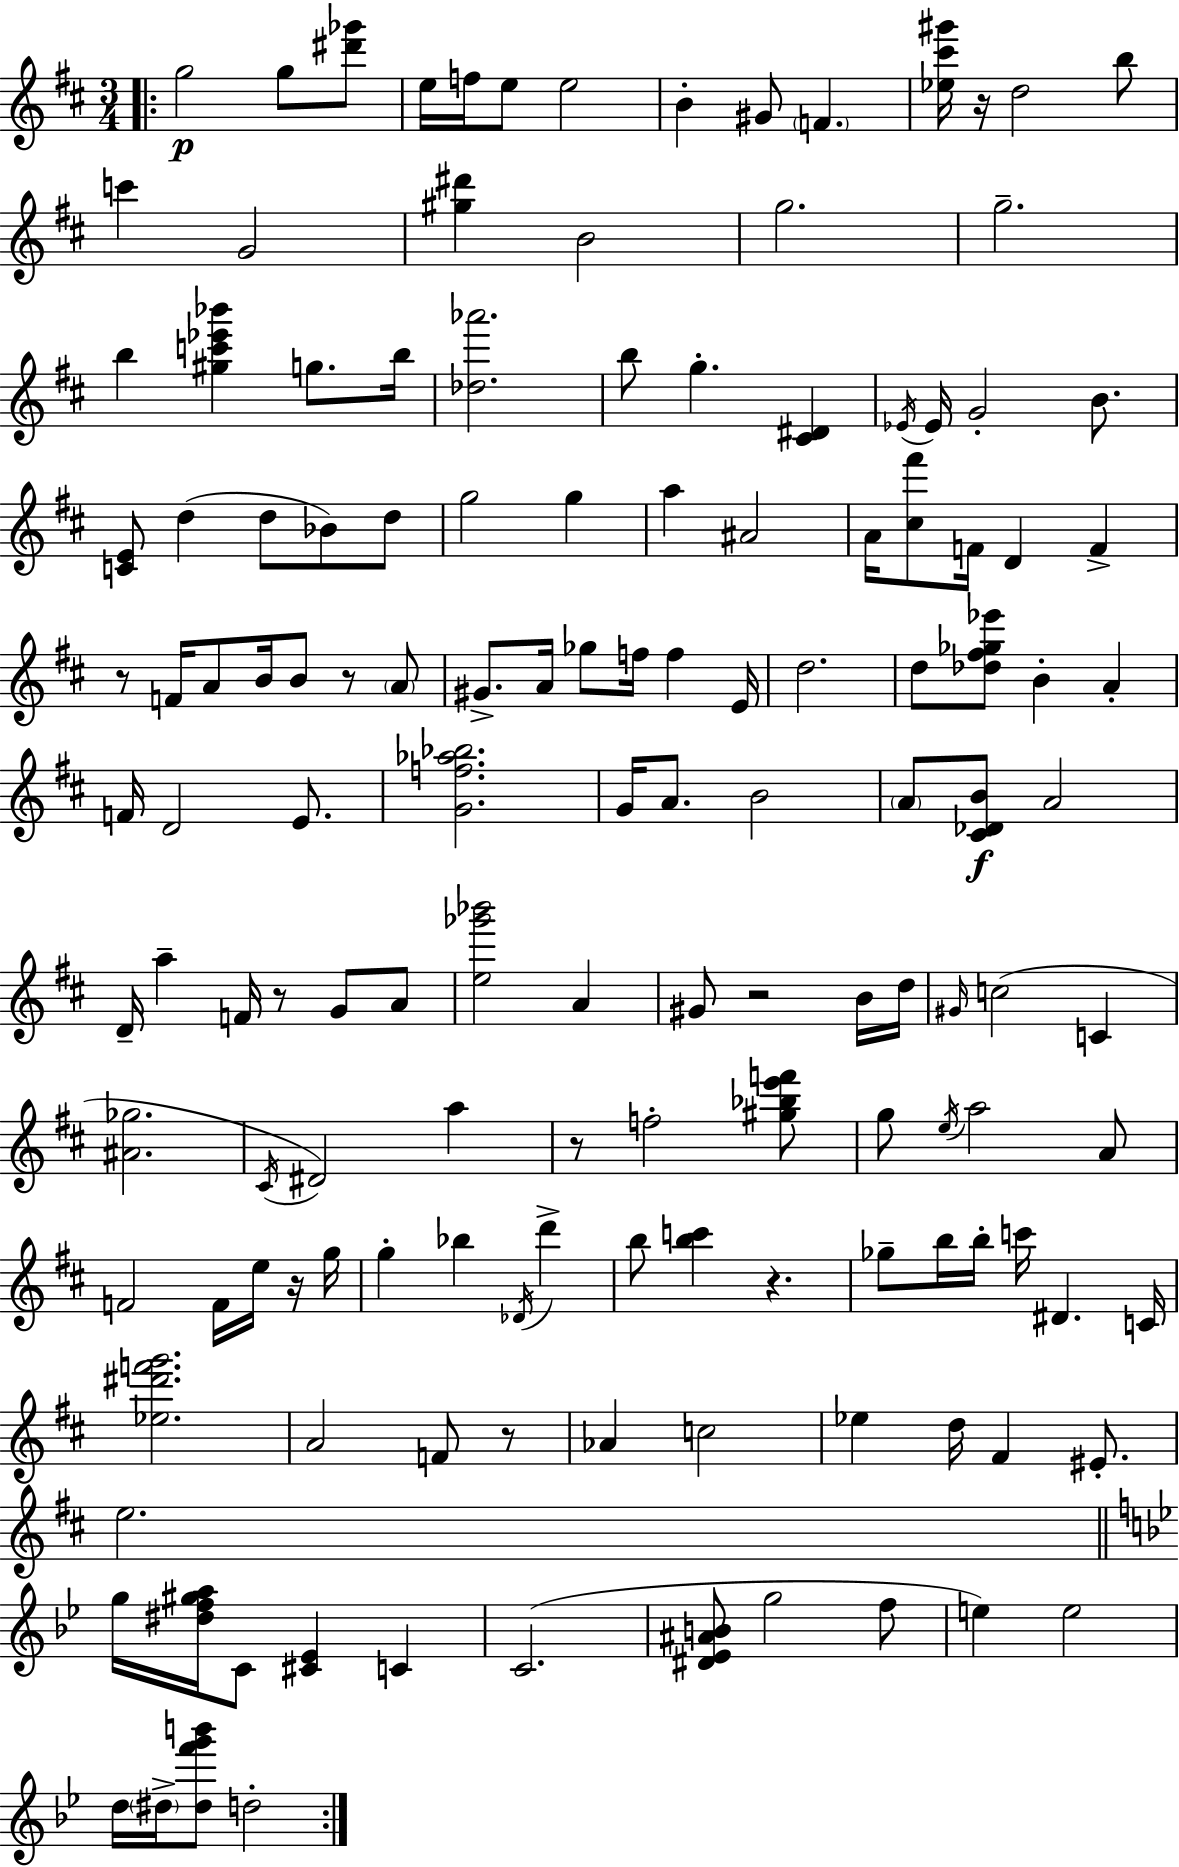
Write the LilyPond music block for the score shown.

{
  \clef treble
  \numericTimeSignature
  \time 3/4
  \key d \major
  \repeat volta 2 { \bar ".|:" g''2\p g''8 <dis''' ges'''>8 | e''16 f''16 e''8 e''2 | b'4-. gis'8 \parenthesize f'4. | <ees'' cis''' gis'''>16 r16 d''2 b''8 | \break c'''4 g'2 | <gis'' dis'''>4 b'2 | g''2. | g''2.-- | \break b''4 <gis'' c''' ees''' bes'''>4 g''8. b''16 | <des'' aes'''>2. | b''8 g''4.-. <cis' dis'>4 | \acciaccatura { ees'16 } ees'16 g'2-. b'8. | \break <c' e'>8 d''4( d''8 bes'8) d''8 | g''2 g''4 | a''4 ais'2 | a'16 <cis'' fis'''>8 f'16 d'4 f'4-> | \break r8 f'16 a'8 b'16 b'8 r8 \parenthesize a'8 | gis'8.-> a'16 ges''8 f''16 f''4 e'16 | d''2. | d''8 <des'' fis'' ges'' ees'''>8 b'4-. a'4-. | \break f'16 d'2 e'8. | <g' f'' aes'' bes''>2. | g'16 a'8. b'2 | \parenthesize a'8 <cis' des' b'>8\f a'2 | \break d'16-- a''4-- f'16 r8 g'8 a'8 | <e'' ges''' bes'''>2 a'4 | gis'8 r2 b'16 d''16 | \grace { gis'16 } c''2( c'4 | \break <ais' ges''>2. | \acciaccatura { cis'16 }) dis'2 a''4 | r8 f''2-. <gis'' bes'' e''' f'''>8 | g''8 \acciaccatura { e''16 } a''2 a'8 | \break f'2 f'16 e''16 r16 g''16 | g''4-. bes''4 \acciaccatura { des'16 } d'''4-> | b''8 <b'' c'''>4 r4. | ges''8-- b''16 b''16-. c'''16 dis'4. c'16 | \break <ees'' dis''' f''' g'''>2. | a'2 f'8 r8 | aes'4 c''2 | ees''4 d''16 fis'4 eis'8.-. | \break e''2. | \bar "||" \break \key g \minor g''16 <dis'' f'' gis'' a''>16 c'8 <cis' ees'>4 c'4 | c'2.( | <dis' ees' ais' b'>8 g''2 f''8 | e''4) e''2 | \break d''16 \parenthesize dis''16-> <dis'' f''' g''' b'''>8 d''2-. | }
}